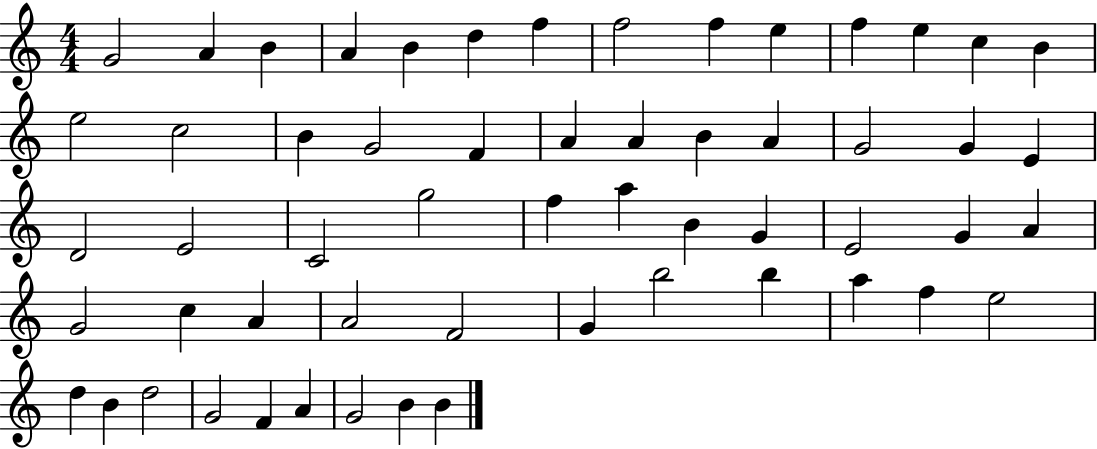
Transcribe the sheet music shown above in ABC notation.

X:1
T:
M:4/4
L:1/8
K:C
G4 A2 B2 | A2 B2 d2 f2 | f4 f2 e2 | f2 e2 c2 B2 |
e4 c4 | B2 G4 F2 | A2 A2 B2 A2 | G4 G2 E2 |
D4 E4 | C4 g4 | f2 a2 B2 G2 | E4 G2 A2 |
G4 c2 A2 | A4 F4 | G2 b4 b2 | a2 f2 e4 |
d2 B2 d4 | G4 F2 A2 | G4 B2 B2 |]